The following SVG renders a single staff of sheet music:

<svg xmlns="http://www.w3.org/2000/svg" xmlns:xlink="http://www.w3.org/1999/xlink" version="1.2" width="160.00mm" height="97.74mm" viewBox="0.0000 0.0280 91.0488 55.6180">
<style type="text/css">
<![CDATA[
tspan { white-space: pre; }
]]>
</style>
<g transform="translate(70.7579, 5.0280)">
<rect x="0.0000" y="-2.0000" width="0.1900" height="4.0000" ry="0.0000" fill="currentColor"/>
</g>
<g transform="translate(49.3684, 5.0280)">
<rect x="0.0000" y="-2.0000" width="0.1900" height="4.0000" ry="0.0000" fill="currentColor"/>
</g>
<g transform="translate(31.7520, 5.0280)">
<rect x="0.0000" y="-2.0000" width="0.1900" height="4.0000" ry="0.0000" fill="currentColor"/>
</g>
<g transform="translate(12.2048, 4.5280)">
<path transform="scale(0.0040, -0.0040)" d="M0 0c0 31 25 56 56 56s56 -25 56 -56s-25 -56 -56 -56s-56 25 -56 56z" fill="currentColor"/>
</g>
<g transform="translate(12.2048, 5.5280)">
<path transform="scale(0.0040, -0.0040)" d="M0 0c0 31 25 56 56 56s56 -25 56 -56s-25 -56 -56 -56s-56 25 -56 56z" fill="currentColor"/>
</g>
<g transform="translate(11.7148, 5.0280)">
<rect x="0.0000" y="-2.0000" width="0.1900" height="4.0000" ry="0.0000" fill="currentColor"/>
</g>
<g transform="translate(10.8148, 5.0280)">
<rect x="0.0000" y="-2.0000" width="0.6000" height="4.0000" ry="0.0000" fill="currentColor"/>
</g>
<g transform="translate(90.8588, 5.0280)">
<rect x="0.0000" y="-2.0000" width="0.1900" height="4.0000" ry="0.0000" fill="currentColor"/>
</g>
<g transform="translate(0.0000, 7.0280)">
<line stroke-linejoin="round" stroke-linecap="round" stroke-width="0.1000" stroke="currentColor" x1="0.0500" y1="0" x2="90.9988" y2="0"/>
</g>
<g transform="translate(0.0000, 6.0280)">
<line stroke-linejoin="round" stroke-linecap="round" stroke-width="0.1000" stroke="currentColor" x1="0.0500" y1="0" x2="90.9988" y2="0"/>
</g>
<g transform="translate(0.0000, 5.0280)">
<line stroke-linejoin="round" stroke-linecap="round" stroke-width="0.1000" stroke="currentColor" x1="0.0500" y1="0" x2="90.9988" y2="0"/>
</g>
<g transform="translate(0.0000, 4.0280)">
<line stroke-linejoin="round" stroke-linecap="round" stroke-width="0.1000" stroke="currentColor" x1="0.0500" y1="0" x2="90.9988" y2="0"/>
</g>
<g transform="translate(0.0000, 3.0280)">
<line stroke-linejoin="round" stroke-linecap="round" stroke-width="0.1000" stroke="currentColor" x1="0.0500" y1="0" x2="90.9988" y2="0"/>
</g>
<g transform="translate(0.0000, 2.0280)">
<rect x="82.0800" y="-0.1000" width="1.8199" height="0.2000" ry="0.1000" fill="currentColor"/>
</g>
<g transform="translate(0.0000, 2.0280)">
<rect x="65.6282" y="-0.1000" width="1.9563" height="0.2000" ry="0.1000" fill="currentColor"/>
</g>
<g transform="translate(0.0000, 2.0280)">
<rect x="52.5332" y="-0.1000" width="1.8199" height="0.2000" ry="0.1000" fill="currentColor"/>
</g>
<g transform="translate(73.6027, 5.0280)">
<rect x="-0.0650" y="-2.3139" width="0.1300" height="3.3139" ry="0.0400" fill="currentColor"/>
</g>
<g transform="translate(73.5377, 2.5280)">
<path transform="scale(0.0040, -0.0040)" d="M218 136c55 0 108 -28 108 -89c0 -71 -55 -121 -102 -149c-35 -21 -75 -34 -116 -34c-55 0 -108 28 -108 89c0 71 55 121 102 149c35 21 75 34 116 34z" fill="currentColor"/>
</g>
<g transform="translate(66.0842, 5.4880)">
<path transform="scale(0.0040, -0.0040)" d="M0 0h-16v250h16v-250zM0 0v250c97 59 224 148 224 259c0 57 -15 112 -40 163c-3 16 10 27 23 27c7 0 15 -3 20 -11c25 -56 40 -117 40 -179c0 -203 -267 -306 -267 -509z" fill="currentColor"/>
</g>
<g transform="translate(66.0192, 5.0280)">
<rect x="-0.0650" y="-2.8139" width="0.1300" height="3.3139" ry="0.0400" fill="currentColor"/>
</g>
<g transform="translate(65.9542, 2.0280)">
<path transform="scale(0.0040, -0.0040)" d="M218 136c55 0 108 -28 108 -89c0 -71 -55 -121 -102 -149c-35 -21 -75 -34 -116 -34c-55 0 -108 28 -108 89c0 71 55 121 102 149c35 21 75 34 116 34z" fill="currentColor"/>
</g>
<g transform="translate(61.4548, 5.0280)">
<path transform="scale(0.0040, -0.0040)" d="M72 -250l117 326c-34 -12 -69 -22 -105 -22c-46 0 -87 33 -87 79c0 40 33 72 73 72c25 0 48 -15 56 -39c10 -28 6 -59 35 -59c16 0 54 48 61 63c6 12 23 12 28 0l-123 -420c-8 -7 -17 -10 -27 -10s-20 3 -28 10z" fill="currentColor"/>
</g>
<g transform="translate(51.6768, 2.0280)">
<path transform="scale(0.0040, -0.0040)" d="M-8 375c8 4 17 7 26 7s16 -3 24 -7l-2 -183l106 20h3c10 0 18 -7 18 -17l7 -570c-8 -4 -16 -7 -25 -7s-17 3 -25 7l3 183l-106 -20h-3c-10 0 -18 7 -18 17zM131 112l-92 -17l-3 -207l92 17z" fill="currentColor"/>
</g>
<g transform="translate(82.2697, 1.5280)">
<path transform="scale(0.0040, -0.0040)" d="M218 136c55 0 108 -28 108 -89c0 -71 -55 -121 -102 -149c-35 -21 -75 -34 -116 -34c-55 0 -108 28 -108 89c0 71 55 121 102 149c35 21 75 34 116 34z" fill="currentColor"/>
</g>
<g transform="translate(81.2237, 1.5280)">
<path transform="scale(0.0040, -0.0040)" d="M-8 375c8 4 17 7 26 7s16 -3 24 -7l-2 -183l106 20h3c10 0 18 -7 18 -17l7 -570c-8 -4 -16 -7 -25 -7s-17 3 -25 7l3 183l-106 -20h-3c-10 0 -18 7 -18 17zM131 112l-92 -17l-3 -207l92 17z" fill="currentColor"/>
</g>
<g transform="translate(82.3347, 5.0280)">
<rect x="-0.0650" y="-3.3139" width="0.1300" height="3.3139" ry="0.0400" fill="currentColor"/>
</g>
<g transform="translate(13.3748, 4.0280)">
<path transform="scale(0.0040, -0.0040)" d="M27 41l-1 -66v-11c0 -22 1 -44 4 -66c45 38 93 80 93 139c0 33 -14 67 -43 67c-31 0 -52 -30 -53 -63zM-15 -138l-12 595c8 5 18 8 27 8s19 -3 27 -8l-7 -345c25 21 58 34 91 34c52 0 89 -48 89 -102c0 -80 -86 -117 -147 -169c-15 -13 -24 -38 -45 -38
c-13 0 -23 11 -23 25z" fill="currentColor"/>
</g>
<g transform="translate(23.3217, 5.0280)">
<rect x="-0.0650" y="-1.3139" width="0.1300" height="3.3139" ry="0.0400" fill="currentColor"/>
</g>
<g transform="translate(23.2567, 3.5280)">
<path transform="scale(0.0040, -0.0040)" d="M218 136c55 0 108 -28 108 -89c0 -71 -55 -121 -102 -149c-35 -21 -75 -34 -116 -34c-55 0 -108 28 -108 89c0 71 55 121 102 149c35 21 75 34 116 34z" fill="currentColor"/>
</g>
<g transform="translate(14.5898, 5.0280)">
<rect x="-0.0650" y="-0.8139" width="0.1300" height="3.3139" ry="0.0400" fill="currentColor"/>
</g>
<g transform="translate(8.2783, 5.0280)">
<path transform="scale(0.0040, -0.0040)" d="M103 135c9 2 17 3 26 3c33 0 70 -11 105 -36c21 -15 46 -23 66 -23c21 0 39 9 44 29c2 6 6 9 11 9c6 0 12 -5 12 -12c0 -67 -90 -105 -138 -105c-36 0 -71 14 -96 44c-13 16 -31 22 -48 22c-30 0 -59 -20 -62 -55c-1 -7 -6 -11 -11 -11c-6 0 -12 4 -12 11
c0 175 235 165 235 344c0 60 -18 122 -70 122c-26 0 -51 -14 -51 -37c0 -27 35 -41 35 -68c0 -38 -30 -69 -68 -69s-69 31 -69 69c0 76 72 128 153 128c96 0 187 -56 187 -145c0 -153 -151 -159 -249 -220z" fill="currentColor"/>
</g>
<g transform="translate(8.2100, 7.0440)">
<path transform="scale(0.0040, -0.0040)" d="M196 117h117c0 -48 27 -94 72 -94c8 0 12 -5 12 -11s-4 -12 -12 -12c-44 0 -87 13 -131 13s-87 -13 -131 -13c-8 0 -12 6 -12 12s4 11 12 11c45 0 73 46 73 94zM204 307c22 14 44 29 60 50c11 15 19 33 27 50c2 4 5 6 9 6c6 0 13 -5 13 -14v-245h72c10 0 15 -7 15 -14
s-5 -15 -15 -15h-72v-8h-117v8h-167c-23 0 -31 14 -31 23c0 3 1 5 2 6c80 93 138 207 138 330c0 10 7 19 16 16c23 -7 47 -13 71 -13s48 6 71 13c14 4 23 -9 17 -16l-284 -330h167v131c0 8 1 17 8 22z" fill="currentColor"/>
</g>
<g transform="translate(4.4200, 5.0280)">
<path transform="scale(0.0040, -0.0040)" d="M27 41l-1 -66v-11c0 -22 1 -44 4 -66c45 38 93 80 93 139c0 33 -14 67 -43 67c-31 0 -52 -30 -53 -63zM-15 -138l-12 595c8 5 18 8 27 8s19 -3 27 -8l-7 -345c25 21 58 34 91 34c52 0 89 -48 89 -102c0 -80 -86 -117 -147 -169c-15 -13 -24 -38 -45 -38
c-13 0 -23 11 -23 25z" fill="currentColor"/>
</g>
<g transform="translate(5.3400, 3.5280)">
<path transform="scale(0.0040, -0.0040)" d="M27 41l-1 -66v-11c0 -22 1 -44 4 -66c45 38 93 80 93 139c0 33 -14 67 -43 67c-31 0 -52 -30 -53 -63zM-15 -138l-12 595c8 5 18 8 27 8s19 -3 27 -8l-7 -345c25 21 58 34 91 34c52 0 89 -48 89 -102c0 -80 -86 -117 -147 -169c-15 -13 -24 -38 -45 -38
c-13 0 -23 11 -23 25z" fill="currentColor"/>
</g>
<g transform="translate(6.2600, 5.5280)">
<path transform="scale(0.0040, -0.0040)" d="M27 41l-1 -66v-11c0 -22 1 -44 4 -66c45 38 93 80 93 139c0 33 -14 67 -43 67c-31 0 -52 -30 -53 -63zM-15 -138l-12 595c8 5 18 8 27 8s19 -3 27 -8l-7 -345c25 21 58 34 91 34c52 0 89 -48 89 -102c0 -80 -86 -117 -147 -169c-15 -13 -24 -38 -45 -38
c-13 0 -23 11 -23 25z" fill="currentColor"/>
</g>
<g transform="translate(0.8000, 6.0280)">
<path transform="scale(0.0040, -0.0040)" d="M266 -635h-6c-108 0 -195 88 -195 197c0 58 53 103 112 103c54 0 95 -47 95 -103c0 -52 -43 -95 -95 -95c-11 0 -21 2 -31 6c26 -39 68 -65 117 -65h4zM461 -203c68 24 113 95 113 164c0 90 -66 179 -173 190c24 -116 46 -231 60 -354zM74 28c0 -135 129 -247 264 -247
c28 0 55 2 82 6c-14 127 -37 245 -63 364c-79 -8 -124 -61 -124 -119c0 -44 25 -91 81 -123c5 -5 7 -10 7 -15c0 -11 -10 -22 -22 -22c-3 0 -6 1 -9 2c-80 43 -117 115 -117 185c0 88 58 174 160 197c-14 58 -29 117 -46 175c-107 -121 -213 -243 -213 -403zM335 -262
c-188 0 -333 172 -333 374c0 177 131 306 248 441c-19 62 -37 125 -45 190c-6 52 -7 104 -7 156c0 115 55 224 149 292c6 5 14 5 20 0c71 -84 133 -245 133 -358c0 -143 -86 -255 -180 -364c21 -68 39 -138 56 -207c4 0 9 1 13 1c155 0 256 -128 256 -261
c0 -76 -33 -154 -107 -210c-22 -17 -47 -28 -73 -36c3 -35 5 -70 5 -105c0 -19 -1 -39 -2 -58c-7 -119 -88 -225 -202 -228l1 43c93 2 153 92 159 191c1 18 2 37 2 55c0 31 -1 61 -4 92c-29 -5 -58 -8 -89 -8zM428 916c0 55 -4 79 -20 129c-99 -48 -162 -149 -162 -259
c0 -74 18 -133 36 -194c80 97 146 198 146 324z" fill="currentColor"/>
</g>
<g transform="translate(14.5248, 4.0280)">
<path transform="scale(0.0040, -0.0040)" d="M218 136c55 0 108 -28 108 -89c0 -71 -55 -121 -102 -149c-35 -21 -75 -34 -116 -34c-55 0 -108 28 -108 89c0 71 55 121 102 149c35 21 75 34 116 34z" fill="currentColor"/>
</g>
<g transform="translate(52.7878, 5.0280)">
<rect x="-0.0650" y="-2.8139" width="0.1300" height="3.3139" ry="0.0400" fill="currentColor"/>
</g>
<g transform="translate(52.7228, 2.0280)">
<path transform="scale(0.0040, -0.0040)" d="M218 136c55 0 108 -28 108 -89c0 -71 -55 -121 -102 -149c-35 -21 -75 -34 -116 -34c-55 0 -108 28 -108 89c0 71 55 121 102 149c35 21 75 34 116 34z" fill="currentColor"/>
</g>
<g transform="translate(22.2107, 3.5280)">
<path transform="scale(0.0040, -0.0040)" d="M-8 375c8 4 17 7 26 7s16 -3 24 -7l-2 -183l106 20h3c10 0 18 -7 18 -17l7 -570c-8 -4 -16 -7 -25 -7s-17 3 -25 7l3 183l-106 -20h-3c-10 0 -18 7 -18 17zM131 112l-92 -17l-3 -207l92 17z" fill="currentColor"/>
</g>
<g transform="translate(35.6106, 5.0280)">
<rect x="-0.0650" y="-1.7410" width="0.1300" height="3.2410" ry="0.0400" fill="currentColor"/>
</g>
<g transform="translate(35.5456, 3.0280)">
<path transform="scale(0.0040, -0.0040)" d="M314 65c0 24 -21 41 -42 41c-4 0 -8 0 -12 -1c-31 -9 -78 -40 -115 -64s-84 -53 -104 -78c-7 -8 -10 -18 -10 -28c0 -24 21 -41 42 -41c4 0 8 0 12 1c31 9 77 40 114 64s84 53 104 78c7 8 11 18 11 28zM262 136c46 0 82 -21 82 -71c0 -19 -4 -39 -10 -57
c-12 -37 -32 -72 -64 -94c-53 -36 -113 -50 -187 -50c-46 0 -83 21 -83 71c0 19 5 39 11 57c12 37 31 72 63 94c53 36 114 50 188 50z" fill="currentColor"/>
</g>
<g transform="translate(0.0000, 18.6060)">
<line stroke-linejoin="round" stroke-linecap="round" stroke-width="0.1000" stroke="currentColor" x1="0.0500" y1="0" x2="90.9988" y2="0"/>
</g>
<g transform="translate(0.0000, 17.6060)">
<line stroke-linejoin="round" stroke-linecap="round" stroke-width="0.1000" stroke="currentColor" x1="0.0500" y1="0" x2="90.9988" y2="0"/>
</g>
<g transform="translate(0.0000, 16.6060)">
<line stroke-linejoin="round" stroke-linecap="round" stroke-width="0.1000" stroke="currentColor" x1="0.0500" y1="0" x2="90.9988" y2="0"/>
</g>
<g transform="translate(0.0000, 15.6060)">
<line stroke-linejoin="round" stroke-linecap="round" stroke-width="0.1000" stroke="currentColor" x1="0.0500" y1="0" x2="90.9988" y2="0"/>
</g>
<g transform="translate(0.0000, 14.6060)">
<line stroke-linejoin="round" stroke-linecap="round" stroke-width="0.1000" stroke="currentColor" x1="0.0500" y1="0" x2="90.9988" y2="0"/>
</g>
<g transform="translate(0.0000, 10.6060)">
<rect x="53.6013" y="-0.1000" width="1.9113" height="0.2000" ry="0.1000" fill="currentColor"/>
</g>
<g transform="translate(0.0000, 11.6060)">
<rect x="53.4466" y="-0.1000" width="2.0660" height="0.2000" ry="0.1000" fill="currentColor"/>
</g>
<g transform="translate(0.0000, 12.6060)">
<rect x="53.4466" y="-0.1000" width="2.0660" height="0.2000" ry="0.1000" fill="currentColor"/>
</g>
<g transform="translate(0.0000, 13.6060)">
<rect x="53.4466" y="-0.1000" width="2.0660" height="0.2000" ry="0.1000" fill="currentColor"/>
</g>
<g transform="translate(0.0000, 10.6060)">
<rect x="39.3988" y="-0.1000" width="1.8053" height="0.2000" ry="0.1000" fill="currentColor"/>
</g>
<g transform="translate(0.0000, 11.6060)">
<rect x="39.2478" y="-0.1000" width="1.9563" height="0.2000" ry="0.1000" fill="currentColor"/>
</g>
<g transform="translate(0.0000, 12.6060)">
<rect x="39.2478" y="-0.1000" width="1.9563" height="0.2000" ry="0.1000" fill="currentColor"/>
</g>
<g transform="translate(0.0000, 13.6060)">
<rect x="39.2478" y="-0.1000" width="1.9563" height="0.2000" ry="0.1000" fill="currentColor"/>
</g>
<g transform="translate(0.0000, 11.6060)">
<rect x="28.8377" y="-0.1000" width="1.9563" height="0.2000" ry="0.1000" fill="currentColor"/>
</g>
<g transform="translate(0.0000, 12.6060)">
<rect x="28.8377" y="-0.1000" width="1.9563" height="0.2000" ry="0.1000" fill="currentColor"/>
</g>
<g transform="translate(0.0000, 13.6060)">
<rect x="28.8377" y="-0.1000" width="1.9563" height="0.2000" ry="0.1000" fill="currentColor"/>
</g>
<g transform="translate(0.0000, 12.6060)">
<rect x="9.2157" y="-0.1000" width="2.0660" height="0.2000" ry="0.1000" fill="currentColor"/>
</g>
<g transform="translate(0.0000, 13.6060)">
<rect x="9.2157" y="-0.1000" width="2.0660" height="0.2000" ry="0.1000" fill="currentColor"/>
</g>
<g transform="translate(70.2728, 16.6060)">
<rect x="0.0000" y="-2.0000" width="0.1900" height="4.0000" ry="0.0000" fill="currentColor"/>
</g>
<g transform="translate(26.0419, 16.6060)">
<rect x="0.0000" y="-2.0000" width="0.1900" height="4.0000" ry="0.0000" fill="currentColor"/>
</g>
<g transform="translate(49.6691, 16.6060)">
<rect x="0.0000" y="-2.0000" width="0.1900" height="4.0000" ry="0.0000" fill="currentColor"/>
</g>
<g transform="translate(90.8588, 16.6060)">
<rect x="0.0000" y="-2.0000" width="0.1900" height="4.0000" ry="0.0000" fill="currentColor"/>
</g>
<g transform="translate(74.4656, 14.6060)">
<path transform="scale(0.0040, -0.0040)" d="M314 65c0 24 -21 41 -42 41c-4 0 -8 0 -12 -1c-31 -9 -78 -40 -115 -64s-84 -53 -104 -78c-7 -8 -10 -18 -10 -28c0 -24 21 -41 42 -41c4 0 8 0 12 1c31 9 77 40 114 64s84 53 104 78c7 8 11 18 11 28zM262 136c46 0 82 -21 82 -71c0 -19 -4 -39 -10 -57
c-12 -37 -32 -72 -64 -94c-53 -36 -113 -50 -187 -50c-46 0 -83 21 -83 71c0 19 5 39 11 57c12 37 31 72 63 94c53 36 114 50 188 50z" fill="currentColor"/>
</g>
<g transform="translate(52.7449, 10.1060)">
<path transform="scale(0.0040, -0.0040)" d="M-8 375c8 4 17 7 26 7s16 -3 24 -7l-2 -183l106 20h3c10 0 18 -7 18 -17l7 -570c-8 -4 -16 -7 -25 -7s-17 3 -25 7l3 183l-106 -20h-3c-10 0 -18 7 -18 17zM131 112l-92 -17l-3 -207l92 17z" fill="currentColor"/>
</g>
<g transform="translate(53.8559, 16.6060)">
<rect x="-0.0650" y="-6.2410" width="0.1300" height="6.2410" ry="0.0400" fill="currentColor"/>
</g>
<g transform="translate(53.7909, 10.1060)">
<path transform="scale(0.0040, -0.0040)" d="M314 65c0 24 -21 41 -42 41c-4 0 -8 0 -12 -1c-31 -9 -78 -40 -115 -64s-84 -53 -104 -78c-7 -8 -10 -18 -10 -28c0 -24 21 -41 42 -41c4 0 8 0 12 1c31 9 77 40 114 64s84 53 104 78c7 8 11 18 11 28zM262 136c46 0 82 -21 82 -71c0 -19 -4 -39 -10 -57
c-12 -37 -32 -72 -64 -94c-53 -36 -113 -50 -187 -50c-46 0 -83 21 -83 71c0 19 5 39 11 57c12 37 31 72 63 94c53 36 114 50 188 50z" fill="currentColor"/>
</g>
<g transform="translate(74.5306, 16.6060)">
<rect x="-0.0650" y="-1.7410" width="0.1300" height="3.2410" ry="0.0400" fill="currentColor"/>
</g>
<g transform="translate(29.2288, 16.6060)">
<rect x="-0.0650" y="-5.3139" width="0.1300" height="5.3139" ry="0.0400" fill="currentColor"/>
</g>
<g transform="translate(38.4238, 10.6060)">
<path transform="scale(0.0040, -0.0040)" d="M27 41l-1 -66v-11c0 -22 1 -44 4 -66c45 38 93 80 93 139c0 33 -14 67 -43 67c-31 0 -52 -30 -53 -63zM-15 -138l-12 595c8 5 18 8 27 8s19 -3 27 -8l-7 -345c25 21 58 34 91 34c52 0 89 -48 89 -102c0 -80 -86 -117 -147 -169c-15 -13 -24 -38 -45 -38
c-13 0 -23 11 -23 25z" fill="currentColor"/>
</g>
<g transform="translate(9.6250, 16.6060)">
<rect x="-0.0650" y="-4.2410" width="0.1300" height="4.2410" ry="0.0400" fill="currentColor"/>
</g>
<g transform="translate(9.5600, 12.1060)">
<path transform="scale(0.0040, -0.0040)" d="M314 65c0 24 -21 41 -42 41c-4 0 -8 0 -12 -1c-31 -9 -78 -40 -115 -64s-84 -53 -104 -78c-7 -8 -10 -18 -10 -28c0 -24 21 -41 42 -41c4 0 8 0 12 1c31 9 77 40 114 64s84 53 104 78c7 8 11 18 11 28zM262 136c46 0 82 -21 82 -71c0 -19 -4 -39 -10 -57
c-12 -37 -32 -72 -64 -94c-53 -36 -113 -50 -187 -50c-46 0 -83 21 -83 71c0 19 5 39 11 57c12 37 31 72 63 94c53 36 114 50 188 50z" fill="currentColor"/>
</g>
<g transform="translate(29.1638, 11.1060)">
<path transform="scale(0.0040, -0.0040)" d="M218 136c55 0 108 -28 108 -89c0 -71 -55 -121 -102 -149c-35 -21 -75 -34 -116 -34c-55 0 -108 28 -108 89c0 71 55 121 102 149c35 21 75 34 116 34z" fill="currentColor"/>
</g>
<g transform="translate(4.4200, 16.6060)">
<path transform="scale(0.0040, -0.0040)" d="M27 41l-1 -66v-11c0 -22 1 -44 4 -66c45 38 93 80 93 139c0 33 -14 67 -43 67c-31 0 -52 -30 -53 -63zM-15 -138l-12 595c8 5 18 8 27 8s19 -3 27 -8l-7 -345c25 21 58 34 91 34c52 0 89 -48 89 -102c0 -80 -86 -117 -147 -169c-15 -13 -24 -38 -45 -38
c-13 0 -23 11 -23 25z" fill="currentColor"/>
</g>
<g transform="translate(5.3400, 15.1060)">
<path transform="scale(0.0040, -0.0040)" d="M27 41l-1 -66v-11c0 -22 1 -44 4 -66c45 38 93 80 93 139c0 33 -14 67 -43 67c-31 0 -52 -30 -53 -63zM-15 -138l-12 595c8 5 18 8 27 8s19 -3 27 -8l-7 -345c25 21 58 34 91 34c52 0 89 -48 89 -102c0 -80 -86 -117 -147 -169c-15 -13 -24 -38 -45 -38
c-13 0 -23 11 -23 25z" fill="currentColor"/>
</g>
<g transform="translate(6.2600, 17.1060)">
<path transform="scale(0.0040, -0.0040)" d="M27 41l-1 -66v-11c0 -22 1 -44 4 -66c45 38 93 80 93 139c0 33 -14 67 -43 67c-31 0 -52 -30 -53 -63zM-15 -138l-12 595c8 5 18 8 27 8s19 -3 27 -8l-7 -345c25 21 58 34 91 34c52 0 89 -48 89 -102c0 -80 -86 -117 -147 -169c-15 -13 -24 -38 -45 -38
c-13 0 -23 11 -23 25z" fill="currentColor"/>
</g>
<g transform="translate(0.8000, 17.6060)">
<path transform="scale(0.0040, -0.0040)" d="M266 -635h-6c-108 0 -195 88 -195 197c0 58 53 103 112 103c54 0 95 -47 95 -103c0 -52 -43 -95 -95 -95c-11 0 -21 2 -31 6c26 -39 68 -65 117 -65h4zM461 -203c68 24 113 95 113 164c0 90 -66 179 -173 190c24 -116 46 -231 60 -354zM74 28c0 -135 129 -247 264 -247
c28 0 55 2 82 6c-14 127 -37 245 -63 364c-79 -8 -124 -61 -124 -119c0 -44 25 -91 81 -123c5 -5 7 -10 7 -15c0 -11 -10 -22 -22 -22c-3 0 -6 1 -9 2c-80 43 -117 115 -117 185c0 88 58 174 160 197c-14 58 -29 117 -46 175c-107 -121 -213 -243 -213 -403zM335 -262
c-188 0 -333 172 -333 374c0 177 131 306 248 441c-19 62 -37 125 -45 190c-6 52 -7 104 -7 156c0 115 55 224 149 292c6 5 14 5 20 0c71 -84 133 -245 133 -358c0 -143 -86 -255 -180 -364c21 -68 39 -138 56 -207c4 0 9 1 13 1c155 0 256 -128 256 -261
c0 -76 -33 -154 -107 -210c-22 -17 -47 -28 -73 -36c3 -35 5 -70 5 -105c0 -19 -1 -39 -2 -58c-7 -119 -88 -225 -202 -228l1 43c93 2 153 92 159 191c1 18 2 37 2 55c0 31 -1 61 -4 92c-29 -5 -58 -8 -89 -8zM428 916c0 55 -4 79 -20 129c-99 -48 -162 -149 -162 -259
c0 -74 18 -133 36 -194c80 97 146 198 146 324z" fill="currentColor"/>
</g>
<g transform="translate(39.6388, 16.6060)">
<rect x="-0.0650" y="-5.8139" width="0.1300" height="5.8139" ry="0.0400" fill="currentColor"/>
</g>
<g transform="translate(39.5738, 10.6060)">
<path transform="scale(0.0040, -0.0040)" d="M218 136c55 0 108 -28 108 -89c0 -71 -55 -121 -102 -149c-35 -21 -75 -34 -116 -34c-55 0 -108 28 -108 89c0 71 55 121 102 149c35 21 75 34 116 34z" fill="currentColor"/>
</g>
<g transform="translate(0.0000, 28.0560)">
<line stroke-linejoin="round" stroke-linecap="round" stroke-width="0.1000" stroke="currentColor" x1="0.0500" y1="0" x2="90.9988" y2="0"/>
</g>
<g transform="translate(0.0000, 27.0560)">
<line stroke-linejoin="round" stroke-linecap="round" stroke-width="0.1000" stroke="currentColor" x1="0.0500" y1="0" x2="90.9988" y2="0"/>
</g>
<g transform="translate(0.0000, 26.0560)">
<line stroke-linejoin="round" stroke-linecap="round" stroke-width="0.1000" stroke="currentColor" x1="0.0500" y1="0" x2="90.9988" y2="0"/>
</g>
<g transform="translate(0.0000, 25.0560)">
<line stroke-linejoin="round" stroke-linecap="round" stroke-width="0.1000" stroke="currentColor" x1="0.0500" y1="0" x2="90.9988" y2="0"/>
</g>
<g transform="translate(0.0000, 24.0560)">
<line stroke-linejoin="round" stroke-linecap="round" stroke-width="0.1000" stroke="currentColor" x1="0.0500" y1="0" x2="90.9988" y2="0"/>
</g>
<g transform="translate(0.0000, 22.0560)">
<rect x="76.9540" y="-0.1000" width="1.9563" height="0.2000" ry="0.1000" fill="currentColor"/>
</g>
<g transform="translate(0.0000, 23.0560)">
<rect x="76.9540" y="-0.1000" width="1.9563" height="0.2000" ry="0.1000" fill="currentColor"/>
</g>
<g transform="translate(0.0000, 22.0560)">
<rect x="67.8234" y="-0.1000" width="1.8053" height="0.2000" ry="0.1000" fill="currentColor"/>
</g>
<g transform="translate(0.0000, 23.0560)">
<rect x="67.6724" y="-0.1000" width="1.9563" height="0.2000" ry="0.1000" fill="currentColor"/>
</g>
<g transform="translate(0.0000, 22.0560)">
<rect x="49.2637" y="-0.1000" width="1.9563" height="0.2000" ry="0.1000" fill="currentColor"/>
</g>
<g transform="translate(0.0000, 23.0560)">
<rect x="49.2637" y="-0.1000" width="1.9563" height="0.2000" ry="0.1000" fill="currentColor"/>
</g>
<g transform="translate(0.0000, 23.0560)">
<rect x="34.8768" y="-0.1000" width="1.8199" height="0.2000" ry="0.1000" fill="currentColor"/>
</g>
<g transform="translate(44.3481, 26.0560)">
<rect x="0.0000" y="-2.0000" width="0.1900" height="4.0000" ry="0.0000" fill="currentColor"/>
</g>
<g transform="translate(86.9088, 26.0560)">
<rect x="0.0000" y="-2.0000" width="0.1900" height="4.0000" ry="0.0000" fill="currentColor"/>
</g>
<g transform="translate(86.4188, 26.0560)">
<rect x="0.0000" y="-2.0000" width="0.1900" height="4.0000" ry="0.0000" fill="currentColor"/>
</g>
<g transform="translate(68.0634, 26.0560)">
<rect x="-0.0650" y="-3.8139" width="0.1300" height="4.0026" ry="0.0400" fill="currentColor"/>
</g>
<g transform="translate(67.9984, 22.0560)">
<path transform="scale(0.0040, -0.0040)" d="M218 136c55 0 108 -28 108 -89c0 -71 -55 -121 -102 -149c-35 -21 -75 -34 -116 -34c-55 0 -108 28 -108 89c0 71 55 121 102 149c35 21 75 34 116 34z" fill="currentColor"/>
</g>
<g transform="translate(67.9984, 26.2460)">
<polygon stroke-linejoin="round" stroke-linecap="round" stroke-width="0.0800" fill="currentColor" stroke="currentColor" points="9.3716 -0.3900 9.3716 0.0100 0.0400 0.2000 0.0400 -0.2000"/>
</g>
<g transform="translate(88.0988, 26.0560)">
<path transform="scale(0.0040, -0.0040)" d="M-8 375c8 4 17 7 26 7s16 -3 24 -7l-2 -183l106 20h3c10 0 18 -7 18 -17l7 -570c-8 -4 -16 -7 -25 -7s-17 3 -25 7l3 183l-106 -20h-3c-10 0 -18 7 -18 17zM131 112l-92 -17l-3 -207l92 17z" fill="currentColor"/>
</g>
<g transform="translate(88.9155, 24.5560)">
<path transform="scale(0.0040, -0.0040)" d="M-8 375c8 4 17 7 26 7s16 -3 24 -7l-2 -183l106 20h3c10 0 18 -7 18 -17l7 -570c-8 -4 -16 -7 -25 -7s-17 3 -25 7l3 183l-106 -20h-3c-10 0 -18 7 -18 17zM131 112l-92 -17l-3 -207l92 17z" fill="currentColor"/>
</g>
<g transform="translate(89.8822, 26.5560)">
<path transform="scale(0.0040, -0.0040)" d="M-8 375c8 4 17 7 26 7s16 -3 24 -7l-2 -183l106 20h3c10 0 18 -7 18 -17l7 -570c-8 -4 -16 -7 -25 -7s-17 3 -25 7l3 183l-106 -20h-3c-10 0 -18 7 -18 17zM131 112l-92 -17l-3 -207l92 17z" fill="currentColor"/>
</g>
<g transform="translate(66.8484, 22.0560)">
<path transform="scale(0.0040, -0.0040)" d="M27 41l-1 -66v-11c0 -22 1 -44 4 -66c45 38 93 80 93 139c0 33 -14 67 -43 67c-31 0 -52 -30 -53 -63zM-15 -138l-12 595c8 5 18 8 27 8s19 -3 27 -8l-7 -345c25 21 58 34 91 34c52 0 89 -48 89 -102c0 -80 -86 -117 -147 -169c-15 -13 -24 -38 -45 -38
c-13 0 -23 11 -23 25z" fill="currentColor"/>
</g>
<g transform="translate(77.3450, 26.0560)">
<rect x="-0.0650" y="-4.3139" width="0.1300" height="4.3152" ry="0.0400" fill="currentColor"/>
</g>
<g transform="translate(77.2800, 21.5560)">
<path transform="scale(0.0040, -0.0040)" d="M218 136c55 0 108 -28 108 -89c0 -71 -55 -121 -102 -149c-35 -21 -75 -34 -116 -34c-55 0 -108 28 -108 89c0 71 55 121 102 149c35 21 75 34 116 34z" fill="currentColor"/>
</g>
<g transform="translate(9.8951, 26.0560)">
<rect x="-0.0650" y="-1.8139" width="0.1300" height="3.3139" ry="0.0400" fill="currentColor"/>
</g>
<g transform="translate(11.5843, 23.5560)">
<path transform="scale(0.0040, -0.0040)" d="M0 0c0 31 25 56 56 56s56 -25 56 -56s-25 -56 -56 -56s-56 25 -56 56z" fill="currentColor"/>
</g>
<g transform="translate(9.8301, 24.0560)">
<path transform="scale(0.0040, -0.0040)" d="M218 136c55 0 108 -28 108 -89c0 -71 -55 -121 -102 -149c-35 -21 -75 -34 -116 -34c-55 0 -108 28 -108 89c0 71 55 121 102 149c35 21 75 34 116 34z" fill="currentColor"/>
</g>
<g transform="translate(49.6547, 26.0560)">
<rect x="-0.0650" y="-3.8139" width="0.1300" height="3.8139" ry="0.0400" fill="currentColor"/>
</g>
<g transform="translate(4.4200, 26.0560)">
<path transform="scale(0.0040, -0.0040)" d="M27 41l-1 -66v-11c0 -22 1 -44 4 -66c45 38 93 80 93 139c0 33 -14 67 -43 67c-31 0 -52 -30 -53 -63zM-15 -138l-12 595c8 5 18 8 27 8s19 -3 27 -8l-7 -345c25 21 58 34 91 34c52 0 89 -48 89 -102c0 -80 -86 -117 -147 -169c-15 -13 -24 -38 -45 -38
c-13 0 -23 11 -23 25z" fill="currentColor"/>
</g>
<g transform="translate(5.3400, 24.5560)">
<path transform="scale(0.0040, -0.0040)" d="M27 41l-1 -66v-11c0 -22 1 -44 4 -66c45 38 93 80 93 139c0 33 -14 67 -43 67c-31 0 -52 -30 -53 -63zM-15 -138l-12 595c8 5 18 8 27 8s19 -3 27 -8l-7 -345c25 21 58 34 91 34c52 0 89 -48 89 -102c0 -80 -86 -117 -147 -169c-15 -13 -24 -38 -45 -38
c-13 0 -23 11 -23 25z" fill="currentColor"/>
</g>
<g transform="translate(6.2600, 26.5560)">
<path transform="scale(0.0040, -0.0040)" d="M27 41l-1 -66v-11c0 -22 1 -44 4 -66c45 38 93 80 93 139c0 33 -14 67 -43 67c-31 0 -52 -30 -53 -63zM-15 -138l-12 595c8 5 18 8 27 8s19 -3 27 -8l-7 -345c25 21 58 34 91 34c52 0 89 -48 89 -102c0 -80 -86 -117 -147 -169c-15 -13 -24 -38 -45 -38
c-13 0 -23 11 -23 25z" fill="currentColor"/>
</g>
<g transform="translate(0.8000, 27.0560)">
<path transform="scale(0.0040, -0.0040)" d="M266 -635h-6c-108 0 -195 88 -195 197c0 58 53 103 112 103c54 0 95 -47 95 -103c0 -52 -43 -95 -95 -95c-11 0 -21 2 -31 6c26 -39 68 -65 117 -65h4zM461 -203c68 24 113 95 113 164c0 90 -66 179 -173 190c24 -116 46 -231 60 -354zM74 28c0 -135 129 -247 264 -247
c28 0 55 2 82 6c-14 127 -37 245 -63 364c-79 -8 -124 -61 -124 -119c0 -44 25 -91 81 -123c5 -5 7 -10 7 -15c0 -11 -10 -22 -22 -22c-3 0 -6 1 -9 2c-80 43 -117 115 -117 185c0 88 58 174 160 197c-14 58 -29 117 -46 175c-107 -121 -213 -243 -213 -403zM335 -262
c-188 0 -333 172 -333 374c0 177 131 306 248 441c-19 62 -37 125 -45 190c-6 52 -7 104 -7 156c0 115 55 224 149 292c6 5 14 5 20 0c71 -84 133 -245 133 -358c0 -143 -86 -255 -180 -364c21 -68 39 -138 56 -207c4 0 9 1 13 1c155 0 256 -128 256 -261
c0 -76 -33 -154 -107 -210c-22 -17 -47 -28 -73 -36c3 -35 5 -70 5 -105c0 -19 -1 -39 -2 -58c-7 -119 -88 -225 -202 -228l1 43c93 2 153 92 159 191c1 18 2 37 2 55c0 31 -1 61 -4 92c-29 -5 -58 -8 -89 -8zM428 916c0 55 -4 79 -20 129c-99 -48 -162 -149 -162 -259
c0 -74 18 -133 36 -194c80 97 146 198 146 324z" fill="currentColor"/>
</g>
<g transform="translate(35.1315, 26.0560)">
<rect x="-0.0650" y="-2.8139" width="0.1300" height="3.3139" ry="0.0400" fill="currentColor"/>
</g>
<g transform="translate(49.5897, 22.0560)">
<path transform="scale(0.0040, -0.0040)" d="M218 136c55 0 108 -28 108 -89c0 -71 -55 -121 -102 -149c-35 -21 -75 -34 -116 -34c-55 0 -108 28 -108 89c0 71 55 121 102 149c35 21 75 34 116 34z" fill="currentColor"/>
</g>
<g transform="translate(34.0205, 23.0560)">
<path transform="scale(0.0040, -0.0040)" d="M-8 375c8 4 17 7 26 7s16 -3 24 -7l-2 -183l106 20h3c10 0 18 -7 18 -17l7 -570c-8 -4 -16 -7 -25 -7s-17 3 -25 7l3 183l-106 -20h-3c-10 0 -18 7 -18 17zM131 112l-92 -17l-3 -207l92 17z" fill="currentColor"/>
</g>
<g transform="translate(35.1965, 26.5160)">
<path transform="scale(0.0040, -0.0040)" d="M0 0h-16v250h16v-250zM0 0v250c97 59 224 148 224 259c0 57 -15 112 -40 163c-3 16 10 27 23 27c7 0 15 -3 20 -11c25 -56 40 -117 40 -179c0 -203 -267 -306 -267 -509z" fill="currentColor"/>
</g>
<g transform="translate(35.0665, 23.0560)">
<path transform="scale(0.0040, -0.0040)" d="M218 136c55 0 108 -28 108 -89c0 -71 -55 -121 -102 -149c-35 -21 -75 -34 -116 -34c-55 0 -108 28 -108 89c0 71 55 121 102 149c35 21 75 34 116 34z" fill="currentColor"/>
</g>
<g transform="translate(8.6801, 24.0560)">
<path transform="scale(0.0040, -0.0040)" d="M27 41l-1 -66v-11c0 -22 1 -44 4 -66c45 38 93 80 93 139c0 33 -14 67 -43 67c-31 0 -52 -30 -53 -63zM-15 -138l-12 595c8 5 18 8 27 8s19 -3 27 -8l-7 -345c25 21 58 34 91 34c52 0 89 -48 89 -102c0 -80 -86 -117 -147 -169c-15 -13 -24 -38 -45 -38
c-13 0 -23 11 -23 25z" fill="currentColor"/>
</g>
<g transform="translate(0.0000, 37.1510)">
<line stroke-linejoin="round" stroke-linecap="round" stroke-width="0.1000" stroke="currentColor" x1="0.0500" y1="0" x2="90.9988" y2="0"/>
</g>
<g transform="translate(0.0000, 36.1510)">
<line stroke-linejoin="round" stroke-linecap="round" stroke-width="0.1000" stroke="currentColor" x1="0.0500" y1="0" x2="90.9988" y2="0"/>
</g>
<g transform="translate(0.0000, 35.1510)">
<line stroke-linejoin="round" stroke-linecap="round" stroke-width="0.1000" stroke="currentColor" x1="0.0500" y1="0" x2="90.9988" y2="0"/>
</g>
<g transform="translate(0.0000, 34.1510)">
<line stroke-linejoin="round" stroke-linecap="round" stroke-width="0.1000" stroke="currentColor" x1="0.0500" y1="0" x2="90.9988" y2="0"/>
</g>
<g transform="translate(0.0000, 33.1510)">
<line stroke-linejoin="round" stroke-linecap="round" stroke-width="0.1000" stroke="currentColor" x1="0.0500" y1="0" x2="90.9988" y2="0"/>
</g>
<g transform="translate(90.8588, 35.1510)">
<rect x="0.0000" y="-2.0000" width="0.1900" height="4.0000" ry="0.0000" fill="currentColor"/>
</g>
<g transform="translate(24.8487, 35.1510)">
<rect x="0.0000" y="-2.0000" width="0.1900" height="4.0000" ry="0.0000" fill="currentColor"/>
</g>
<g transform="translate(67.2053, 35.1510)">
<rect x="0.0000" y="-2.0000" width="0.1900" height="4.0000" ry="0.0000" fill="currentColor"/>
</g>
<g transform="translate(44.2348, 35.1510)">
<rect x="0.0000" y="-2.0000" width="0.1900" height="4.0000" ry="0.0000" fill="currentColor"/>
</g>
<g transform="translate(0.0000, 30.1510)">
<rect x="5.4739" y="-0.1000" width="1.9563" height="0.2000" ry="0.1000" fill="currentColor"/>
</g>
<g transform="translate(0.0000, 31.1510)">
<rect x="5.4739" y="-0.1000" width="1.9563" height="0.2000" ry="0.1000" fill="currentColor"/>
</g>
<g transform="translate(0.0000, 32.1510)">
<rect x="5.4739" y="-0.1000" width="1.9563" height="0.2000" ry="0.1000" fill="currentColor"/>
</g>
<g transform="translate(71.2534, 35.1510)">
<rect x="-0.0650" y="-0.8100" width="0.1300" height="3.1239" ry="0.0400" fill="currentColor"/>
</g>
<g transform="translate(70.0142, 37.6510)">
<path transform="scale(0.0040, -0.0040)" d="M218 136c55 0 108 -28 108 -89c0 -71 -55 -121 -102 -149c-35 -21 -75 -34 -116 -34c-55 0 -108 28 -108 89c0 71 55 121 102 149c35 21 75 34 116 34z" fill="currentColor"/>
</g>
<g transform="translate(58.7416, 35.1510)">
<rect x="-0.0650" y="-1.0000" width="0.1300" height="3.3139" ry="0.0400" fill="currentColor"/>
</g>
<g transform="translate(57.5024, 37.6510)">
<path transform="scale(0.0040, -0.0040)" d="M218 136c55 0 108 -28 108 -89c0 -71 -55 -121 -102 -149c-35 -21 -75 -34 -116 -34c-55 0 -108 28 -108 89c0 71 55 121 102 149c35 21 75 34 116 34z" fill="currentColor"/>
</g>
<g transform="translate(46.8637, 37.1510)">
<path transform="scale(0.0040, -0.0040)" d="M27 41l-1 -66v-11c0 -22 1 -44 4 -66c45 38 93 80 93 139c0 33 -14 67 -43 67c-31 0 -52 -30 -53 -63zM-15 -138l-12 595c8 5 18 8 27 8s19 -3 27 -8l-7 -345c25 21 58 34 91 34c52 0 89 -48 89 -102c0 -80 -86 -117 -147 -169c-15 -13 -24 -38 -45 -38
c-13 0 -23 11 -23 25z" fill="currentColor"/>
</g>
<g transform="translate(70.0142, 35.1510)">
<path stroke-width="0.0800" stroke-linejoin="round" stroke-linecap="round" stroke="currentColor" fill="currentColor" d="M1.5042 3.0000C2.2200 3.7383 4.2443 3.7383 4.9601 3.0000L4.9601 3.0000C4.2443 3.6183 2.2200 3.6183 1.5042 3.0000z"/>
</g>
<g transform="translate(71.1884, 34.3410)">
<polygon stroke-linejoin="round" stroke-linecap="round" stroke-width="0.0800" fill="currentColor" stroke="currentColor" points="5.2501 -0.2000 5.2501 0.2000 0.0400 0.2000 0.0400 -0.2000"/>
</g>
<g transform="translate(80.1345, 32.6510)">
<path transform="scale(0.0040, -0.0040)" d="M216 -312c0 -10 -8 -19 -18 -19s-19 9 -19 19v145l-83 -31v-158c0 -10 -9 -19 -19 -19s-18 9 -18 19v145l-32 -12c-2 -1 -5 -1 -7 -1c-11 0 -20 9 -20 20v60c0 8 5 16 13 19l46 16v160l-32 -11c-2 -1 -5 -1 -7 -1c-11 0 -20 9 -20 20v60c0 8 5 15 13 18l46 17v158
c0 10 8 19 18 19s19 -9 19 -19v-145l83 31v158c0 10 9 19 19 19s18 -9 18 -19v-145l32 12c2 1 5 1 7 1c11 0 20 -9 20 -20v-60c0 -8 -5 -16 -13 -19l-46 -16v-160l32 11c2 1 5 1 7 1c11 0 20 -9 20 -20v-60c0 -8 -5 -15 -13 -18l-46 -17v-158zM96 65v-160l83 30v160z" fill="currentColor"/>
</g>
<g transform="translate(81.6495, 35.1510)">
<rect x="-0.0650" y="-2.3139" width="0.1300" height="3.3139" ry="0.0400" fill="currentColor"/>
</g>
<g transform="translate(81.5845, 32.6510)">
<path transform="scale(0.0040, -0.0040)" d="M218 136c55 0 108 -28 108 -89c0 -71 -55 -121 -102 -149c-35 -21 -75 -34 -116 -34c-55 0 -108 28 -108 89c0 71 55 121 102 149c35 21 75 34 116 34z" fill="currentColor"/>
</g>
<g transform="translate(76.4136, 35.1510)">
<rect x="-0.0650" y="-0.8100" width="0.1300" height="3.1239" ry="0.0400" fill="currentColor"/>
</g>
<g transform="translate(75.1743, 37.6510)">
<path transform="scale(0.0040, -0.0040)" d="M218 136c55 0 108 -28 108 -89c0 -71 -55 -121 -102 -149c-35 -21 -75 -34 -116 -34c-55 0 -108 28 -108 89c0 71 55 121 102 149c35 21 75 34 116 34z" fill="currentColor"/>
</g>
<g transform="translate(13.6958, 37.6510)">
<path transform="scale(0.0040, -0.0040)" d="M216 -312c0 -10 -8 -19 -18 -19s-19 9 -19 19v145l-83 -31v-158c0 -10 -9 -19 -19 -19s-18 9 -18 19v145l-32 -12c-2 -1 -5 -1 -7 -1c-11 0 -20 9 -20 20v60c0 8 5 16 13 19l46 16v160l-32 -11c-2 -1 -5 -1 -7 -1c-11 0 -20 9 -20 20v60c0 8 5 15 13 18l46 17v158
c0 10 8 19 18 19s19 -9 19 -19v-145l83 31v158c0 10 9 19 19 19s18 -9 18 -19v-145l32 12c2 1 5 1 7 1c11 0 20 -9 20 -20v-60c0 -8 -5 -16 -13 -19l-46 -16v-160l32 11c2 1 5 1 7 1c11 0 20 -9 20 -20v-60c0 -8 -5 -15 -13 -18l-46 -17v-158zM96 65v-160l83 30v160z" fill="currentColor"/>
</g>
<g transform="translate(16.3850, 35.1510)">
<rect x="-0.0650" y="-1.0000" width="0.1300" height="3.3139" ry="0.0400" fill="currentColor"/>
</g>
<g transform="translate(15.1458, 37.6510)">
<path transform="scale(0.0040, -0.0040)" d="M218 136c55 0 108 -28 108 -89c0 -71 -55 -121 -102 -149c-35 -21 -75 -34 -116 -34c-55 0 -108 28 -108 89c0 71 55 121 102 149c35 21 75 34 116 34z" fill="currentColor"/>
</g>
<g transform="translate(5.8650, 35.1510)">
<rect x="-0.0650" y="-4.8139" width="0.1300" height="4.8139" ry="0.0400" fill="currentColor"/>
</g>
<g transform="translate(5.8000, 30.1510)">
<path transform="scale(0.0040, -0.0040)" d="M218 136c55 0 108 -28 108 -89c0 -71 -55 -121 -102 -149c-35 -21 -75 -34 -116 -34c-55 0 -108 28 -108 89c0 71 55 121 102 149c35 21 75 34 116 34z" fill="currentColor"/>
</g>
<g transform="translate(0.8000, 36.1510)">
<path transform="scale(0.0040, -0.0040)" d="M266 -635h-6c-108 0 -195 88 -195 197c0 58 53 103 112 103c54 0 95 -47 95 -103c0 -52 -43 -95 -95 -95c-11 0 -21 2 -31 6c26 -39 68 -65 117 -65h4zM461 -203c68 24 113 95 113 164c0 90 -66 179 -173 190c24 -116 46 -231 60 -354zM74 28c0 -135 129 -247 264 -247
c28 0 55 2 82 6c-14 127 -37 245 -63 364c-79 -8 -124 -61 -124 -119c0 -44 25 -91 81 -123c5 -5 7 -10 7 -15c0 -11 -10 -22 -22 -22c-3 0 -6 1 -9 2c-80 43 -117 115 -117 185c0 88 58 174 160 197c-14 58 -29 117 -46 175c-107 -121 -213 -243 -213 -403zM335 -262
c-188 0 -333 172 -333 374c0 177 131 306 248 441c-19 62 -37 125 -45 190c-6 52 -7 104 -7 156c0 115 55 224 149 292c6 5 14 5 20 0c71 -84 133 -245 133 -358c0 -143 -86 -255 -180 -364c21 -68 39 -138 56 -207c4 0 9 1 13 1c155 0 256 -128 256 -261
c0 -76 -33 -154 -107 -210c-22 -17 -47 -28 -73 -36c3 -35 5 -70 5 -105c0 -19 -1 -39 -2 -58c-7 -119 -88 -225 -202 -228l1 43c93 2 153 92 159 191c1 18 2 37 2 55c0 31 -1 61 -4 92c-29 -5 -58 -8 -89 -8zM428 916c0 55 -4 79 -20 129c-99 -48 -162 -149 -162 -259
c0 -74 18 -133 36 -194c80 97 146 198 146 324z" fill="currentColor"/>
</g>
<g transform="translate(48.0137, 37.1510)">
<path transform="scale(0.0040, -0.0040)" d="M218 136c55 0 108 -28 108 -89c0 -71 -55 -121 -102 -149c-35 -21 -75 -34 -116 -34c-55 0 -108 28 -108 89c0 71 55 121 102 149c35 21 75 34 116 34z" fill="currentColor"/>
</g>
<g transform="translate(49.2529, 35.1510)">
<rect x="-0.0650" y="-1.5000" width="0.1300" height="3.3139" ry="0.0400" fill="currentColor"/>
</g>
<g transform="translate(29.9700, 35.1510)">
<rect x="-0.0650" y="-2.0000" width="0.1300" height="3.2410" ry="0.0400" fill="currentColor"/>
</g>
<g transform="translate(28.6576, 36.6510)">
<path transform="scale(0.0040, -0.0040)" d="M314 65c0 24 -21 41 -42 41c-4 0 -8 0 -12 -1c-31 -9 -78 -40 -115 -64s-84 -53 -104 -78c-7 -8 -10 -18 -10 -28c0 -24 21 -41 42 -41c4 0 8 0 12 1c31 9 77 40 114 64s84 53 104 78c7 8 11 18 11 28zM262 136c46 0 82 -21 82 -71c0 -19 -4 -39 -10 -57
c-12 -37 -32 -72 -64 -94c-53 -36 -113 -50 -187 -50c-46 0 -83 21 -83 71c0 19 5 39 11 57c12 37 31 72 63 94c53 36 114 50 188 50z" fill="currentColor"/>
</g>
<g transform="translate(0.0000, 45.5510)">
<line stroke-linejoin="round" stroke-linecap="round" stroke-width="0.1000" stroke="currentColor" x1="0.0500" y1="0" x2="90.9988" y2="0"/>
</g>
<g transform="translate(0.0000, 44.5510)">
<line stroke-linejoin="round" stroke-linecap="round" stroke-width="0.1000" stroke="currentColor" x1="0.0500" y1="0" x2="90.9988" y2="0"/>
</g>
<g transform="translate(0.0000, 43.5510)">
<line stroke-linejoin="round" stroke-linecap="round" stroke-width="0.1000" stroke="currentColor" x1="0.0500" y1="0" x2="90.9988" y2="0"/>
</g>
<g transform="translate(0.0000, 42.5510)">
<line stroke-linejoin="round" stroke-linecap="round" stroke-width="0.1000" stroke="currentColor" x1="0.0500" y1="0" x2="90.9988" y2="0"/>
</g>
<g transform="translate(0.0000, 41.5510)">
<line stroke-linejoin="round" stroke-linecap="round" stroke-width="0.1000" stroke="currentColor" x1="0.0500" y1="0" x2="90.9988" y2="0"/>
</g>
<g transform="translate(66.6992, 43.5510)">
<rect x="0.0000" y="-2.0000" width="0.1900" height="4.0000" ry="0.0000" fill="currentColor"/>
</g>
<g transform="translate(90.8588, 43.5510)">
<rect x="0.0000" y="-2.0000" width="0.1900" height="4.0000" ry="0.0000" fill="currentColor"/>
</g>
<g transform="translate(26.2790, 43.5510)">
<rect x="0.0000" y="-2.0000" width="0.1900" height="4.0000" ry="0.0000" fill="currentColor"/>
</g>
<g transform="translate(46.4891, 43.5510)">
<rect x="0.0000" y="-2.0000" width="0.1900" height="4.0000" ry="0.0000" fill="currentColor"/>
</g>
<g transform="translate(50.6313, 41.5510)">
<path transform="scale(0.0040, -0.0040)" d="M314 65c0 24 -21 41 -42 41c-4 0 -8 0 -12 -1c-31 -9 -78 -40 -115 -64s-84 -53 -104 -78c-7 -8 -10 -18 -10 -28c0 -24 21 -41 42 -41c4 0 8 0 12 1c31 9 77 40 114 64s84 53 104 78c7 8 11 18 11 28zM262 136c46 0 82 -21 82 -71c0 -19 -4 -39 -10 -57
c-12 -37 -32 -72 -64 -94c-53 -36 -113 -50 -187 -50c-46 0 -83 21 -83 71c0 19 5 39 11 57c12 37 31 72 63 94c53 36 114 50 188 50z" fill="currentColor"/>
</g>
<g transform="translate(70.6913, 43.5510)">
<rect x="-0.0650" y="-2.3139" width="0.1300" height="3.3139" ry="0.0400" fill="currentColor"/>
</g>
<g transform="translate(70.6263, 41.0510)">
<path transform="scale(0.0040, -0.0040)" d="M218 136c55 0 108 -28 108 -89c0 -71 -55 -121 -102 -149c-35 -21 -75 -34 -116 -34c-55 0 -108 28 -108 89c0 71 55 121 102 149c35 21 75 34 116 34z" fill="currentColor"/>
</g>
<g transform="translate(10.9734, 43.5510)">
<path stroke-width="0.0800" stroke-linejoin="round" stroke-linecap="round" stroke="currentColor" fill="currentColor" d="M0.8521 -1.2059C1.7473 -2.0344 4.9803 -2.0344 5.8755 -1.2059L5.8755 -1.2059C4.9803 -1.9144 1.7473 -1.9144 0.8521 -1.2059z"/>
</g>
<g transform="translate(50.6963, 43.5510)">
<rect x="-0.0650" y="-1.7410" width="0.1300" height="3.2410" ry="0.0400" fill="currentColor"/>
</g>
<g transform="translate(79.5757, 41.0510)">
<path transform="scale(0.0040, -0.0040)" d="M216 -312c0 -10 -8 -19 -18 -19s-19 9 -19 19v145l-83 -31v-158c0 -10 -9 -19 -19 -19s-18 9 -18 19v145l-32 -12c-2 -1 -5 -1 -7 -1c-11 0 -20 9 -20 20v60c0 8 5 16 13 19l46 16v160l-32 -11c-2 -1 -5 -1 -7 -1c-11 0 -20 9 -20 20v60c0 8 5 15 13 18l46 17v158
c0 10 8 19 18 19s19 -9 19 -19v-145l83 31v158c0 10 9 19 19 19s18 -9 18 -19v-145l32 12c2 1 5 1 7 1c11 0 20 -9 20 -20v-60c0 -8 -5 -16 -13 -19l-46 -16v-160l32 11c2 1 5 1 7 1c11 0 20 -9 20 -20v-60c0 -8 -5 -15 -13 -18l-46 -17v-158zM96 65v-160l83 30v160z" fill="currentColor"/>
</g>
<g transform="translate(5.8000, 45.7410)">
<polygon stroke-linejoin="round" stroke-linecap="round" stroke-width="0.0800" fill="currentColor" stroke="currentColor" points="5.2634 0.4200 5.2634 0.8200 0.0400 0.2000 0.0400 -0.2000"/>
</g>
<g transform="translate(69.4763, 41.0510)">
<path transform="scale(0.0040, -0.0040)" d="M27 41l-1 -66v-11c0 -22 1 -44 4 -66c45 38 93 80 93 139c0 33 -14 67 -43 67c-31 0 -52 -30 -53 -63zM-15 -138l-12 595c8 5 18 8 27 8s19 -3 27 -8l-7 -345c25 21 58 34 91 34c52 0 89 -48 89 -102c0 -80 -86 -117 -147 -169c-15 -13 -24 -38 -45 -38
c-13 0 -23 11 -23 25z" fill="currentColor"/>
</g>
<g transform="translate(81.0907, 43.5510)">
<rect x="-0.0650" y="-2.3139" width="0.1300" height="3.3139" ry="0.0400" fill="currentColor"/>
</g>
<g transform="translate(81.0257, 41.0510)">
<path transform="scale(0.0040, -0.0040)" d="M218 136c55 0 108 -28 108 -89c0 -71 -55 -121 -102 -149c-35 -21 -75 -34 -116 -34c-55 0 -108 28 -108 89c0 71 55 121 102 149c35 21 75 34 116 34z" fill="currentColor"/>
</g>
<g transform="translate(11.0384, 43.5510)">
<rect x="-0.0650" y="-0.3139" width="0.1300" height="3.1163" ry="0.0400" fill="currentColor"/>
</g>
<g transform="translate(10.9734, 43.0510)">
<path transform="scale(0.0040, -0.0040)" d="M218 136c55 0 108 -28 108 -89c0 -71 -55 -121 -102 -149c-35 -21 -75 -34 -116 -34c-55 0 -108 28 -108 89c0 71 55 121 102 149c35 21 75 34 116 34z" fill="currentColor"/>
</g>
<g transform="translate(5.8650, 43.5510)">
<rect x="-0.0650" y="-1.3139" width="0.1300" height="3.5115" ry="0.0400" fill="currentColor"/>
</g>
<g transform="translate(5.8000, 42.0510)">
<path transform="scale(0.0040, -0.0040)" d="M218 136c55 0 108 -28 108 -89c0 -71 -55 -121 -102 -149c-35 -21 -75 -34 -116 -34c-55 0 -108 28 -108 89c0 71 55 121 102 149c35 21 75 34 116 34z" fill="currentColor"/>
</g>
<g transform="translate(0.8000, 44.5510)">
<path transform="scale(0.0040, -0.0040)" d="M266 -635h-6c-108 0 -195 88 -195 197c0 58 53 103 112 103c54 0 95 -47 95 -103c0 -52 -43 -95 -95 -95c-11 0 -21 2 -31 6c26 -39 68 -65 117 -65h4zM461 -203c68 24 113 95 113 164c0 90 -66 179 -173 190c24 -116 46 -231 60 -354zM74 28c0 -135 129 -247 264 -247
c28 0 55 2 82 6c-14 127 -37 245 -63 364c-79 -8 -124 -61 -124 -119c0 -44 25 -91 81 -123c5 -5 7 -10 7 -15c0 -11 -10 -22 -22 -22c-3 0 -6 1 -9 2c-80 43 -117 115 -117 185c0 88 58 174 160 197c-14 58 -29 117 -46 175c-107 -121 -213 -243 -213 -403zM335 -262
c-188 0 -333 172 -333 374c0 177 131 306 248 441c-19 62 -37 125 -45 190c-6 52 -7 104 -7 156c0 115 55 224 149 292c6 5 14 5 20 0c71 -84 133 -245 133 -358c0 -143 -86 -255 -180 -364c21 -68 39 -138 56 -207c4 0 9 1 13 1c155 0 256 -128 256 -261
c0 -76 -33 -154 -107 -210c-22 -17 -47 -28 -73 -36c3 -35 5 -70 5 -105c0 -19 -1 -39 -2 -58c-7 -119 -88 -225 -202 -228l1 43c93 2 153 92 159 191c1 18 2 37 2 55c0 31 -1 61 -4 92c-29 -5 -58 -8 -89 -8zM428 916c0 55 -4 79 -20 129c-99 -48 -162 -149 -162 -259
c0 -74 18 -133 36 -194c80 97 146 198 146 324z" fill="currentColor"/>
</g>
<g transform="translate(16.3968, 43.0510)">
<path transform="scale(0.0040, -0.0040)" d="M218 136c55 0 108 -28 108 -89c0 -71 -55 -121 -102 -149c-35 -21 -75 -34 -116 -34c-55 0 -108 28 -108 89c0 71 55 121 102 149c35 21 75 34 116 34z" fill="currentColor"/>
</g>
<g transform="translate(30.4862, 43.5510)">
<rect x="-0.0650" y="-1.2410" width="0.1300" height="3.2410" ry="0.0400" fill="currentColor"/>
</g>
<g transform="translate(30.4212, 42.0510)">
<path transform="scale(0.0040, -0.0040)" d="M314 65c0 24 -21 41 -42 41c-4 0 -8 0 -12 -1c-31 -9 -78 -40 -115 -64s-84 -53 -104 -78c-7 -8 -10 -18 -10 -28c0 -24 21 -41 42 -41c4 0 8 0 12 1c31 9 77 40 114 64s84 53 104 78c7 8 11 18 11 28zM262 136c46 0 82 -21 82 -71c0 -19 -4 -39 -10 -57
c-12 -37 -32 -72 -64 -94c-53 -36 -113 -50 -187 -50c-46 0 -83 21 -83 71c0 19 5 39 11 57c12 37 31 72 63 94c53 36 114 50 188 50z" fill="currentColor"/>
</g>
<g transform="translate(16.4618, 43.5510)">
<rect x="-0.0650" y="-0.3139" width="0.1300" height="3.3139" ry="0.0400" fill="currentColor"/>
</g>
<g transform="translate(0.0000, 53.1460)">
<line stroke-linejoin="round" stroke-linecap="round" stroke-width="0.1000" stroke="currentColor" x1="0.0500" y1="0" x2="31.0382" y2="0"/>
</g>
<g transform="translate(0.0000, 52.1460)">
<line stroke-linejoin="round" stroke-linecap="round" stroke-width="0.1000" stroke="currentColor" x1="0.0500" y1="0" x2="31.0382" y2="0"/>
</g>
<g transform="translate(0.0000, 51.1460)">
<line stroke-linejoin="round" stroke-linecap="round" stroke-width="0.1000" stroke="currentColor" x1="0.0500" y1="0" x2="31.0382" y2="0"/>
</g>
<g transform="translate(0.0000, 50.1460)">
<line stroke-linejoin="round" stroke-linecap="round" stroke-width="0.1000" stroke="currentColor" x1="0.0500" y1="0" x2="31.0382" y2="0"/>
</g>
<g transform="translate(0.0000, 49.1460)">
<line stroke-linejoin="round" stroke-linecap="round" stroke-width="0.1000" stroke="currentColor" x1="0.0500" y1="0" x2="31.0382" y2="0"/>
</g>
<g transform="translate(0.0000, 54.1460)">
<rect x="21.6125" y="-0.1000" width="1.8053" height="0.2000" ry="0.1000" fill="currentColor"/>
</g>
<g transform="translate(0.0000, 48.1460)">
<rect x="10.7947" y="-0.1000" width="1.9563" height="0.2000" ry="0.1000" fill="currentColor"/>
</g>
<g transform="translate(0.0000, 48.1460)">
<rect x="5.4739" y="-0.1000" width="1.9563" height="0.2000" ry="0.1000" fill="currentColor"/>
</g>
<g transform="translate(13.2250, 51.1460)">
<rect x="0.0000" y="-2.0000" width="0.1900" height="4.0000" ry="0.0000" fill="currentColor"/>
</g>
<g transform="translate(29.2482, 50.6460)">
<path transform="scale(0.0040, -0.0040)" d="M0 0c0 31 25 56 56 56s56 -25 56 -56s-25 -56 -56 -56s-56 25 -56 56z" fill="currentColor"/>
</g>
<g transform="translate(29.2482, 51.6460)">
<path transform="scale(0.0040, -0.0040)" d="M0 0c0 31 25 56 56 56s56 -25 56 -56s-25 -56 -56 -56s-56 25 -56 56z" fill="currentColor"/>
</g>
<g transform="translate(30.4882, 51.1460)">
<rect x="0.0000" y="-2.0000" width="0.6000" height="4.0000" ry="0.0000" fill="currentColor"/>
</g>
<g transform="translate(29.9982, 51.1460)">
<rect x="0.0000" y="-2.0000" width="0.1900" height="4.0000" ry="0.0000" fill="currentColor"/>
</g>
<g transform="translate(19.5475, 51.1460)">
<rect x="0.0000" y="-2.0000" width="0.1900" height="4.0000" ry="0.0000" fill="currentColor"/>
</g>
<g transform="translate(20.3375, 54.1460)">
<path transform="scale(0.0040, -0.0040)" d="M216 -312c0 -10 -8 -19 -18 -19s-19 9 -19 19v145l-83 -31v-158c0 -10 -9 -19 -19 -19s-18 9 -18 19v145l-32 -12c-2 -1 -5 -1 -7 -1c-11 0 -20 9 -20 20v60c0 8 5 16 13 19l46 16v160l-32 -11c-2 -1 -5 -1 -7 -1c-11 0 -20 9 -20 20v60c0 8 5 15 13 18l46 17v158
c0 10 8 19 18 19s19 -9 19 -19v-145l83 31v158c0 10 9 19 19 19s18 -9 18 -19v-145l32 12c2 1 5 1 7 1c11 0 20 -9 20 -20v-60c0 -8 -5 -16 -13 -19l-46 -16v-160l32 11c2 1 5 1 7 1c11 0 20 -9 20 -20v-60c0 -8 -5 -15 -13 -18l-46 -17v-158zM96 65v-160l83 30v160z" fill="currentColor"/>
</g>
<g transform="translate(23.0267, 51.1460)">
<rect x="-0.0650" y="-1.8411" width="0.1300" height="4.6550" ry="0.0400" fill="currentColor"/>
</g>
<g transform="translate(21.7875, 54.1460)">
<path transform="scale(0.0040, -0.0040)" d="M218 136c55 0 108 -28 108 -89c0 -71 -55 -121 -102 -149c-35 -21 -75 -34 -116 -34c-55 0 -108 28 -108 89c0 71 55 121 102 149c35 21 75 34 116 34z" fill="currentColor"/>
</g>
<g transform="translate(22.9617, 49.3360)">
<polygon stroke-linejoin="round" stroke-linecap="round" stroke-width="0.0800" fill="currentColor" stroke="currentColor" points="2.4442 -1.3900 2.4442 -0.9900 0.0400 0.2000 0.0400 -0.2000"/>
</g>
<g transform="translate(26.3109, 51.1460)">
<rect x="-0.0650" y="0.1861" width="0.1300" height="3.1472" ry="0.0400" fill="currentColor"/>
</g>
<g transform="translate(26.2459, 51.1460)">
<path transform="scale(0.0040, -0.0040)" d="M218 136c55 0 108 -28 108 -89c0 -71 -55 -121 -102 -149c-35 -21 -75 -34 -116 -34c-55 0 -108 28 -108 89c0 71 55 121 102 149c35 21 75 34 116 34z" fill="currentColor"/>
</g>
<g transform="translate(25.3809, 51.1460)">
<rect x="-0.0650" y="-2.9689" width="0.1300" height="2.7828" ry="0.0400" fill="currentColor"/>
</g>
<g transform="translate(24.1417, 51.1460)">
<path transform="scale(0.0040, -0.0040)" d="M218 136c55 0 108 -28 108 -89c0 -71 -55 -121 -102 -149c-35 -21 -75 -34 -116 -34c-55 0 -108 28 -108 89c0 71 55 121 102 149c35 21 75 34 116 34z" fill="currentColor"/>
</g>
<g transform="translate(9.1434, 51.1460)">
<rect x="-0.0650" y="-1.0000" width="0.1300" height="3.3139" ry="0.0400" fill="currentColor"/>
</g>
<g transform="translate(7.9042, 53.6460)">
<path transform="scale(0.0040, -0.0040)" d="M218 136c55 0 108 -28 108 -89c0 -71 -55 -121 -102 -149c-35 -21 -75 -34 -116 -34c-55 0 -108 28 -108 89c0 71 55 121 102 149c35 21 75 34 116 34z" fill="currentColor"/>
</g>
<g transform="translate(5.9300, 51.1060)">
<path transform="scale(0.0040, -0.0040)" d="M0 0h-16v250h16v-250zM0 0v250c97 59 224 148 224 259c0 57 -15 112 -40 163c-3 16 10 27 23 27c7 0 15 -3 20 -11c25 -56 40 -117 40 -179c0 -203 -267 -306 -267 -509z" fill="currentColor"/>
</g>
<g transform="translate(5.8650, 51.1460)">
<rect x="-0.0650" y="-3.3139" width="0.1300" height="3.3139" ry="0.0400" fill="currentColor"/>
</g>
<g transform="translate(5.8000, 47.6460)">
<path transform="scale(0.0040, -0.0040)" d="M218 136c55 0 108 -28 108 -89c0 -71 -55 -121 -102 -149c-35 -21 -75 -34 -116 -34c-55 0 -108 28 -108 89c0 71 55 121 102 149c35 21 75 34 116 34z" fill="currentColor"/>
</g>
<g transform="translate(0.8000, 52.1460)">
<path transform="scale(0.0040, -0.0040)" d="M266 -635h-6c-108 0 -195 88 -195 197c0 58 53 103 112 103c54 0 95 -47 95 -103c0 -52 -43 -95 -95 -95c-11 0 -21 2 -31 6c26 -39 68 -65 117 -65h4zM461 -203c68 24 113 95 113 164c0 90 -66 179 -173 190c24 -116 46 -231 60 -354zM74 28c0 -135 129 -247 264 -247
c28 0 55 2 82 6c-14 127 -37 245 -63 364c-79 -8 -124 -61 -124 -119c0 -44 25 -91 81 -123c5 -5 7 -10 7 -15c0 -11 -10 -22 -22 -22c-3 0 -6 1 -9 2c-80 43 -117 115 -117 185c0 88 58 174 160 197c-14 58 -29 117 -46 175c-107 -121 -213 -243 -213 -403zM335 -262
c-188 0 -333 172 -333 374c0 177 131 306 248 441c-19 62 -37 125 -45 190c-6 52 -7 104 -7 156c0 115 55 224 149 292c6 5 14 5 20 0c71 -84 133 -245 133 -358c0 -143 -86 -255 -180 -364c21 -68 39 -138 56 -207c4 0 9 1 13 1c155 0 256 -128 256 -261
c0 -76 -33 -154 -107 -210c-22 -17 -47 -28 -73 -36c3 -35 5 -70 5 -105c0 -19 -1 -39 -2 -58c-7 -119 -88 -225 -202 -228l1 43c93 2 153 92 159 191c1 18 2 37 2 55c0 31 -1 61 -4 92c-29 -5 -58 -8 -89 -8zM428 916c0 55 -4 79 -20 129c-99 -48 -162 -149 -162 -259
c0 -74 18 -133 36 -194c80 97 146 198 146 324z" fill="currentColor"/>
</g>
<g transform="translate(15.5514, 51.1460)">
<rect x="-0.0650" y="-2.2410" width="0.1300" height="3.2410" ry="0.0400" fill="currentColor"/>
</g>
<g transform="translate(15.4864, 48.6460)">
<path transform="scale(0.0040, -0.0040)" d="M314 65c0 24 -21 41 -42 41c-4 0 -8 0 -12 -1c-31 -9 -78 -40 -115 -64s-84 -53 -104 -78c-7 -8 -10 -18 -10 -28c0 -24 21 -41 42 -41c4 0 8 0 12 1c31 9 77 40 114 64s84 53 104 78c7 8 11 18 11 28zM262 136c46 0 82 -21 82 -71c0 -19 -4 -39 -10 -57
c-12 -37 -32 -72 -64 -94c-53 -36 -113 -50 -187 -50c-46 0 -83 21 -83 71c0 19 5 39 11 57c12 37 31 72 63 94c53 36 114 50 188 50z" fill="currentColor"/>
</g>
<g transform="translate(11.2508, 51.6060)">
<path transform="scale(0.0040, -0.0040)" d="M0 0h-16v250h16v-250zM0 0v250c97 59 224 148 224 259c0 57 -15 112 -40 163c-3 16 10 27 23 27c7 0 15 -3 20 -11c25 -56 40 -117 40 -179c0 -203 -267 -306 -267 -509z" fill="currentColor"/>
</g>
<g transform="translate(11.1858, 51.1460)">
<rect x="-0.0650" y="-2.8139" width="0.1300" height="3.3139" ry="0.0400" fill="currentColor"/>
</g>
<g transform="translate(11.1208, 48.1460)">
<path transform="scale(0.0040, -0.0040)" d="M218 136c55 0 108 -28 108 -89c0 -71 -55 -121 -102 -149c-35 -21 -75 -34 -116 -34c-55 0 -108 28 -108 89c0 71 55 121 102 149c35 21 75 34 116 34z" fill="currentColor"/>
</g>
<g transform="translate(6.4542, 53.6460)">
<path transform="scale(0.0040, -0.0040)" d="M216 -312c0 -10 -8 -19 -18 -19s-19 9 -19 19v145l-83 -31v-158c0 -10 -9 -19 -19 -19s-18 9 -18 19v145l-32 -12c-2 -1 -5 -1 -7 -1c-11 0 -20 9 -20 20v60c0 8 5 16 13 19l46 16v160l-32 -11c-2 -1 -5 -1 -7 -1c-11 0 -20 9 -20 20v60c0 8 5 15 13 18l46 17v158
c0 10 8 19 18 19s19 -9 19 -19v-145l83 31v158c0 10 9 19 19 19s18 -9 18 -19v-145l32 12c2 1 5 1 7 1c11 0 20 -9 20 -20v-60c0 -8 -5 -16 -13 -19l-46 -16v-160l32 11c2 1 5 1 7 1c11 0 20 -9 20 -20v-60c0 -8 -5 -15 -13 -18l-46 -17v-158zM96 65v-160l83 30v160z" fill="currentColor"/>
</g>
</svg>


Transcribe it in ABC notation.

X:1
T:
M:2/4
L:1/8
K:Eb
|: _d2 =e2 | f4 | =a2 z =a | g2 =b2 |
d'4 | f'2 _g'2 | =a'4 | f4 |
_f3 =a | c'2 _c' d' ||
K:C
e'2 ^D2 | F4 | _E2 D2 | D- D ^g2 |
e c- c2 | e4 | f4 | _g2 ^g2 |
b ^D2 a | g4 | ^C B B2 :|